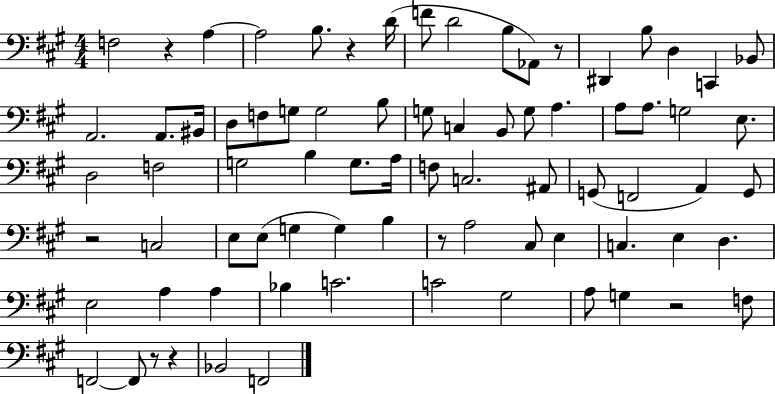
{
  \clef bass
  \numericTimeSignature
  \time 4/4
  \key a \major
  f2 r4 a4~ | a2 b8. r4 d'16( | f'8 d'2 b8 aes,8) r8 | dis,4 b8 d4 c,4 bes,8 | \break a,2. a,8. bis,16 | d8 f8 g8 g2 b8 | g8 c4 b,8 g8 a4. | a8 a8. g2 e8. | \break d2 f2 | g2 b4 g8. a16 | f8 c2. ais,8 | g,8( f,2 a,4) g,8 | \break r2 c2 | e8 e8( g4 g4) b4 | r8 a2 cis8 e4 | c4. e4 d4. | \break e2 a4 a4 | bes4 c'2. | c'2 gis2 | a8 g4 r2 f8 | \break f,2~ f,8 r8 r4 | bes,2 f,2 | \bar "|."
}